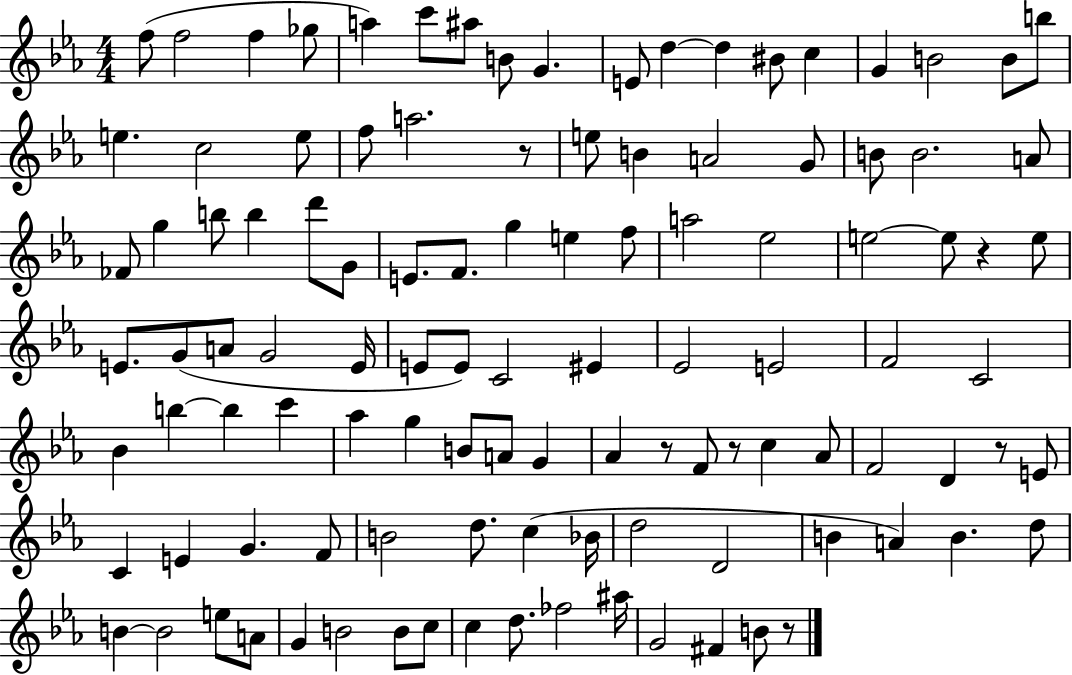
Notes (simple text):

F5/e F5/h F5/q Gb5/e A5/q C6/e A#5/e B4/e G4/q. E4/e D5/q D5/q B#4/e C5/q G4/q B4/h B4/e B5/e E5/q. C5/h E5/e F5/e A5/h. R/e E5/e B4/q A4/h G4/e B4/e B4/h. A4/e Fb4/e G5/q B5/e B5/q D6/e G4/e E4/e. F4/e. G5/q E5/q F5/e A5/h Eb5/h E5/h E5/e R/q E5/e E4/e. G4/e A4/e G4/h E4/s E4/e E4/e C4/h E#4/q Eb4/h E4/h F4/h C4/h Bb4/q B5/q B5/q C6/q Ab5/q G5/q B4/e A4/e G4/q Ab4/q R/e F4/e R/e C5/q Ab4/e F4/h D4/q R/e E4/e C4/q E4/q G4/q. F4/e B4/h D5/e. C5/q Bb4/s D5/h D4/h B4/q A4/q B4/q. D5/e B4/q B4/h E5/e A4/e G4/q B4/h B4/e C5/e C5/q D5/e. Fb5/h A#5/s G4/h F#4/q B4/e R/e